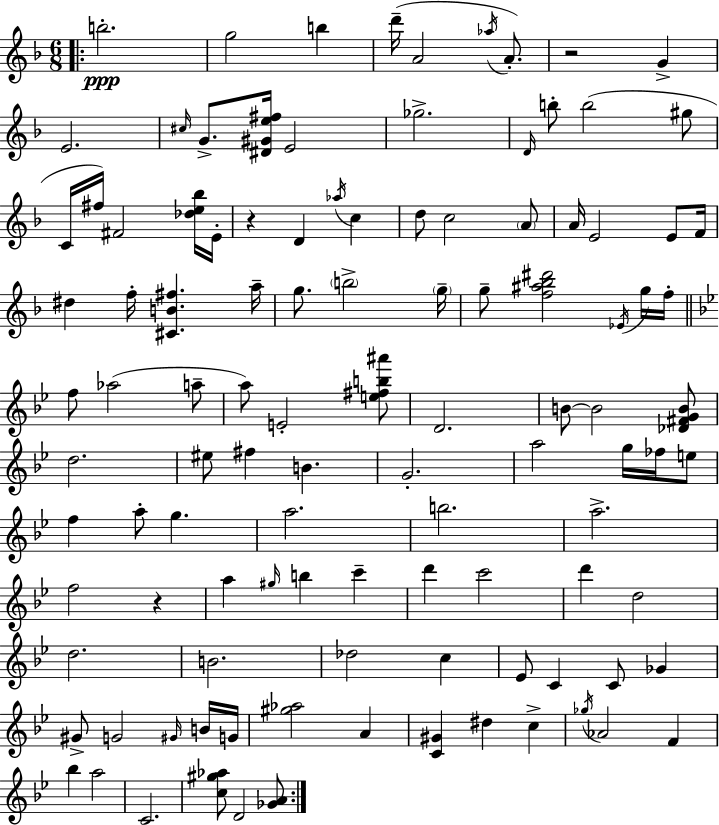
X:1
T:
M:6/8
L:1/8
K:Dm
|: !ppp!.=b6 | g4 =b2 | (!tenuto!d'/2 A4 {/_a/2} .=A3/2) | z4 !accent!G2 |
E6 | {^c/2} !accent!G3/2 [^D^Ge^f]/2 E4 | !accent!_g6 | {D/2} .=b (=b4 ^g |
C/2 ^f/2) ^F4 [_deb]/2 .E/2 | z2 D2 {/_a/2} c2 | d c4 A | A/2 E4 E F/2 |
^d2 .f/2 [^C=B^f]3 !tenuto!a/2 | g3/2 !accent!=b4 !tenuto!g/2 | !tenuto!g [f^ab^d']4 {/_E/2} g/2 .f/2 ||
K:Gm
f (_a4 !tenuto!=a | a) .=E4 [=e^f=b^a'] | D6 | =B- =B4 [_D^FG=B] |
d6 | ^e ^f2 =B3 | .G6 | a4 g/2 _f/2 =e |
f2 .a g3 | a6 | =b6 | !accent!a6 |
f4 z2 | a2 {^g/2} =b2 !tenuto!c'2 | d'2 c'4 | d'2 d4 |
d6 | =B6 | _d4 c2 | E C2 C _G2 |
!accent!^G =G4 {^G/2} =B/2 =G/2 | [^g_a]4 =A2 | [C^G]2 ^d2 !accent!c2 | {/_g/2} _A4 F2 |
b2 a4 | C6 | [c^g_a] D4 [_G=A] :|